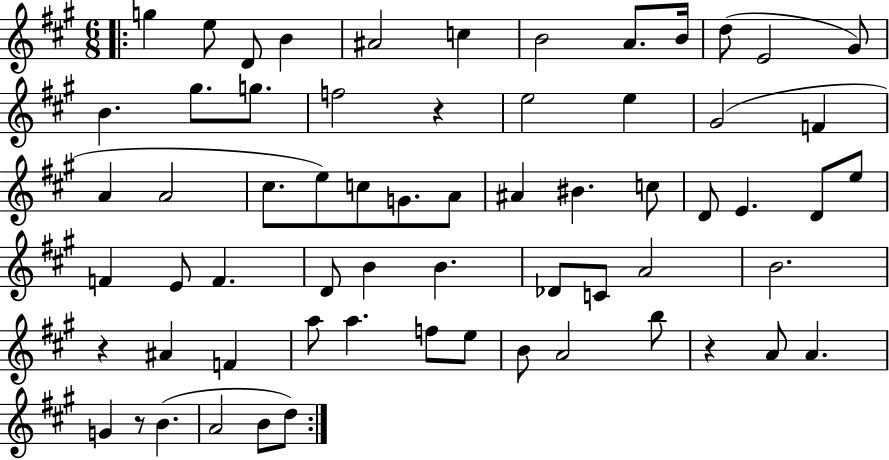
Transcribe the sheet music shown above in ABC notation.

X:1
T:
M:6/8
L:1/8
K:A
|: =g2 e D B2 | ^A4 =c2 | B4 A3/2 B/2 | (d E4 G) |
B3 g3/2 =g3/2 | =f4 z2 | e4 e2 | (G4 =F2 |
A2 A4 | c3/2 e) =c =G3/2 A | ^A2 ^B3 =c | D E3 D e |
=F2 E =F3 | D B2 B3 | _D =C A4 | B6 |
z2 ^A2 =F2 | a a3 =f e | B A4 b | z2 A A3 |
=G2 z (B3 | A4 B d) :|